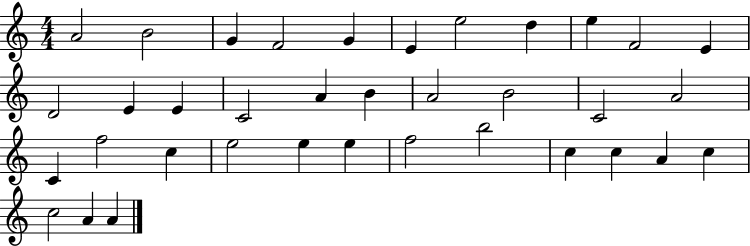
{
  \clef treble
  \numericTimeSignature
  \time 4/4
  \key c \major
  a'2 b'2 | g'4 f'2 g'4 | e'4 e''2 d''4 | e''4 f'2 e'4 | \break d'2 e'4 e'4 | c'2 a'4 b'4 | a'2 b'2 | c'2 a'2 | \break c'4 f''2 c''4 | e''2 e''4 e''4 | f''2 b''2 | c''4 c''4 a'4 c''4 | \break c''2 a'4 a'4 | \bar "|."
}